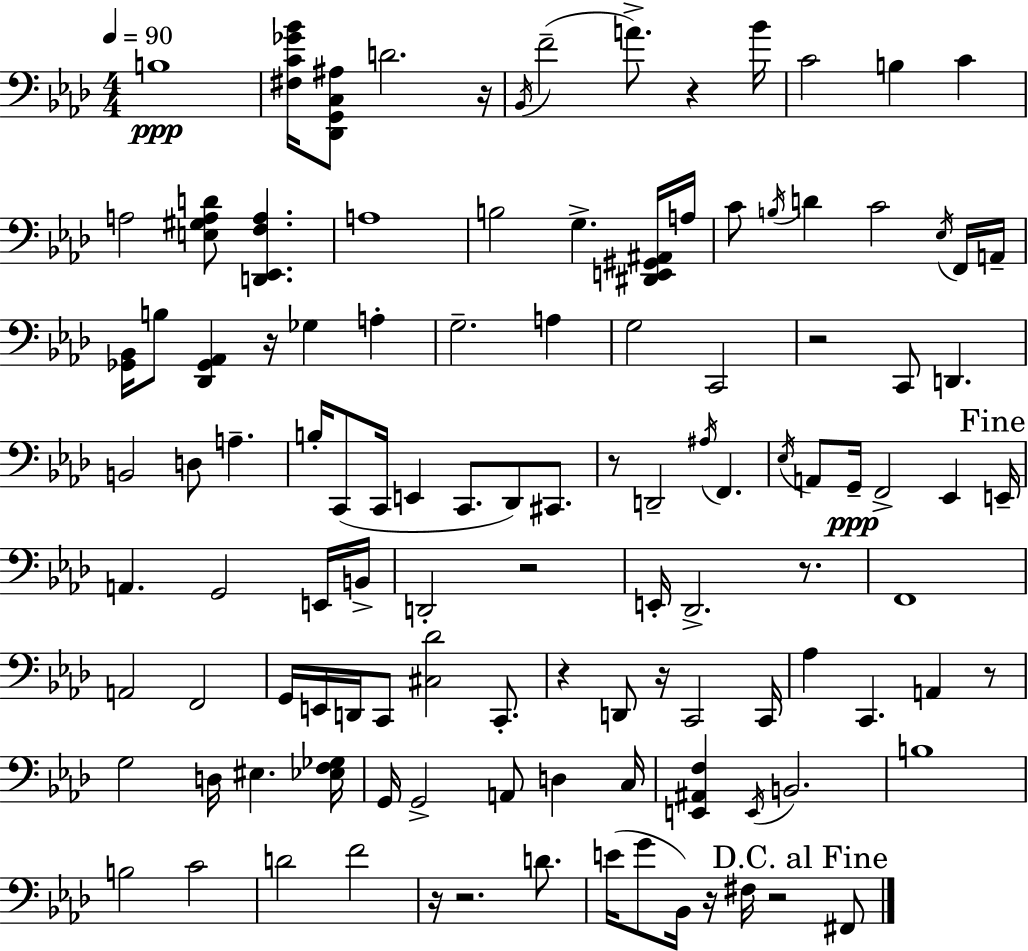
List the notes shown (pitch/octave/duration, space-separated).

B3/w [F#3,C4,Gb4,Bb4]/s [Db2,G2,C3,A#3]/e D4/h. R/s {Bb2/s} F4/h A4/e. R/q Bb4/s C4/h B3/q C4/q A3/h [E3,G#3,A3,D4]/e [D2,Eb2,F3,A3]/q. A3/w B3/h G3/q. [D#2,E2,G#2,A#2]/s A3/s C4/e {B3/s} D4/q C4/h {Eb3/s} F2/s A2/s [Gb2,Bb2]/s B3/e [Db2,Gb2,Ab2]/q R/s Gb3/q A3/q G3/h. A3/q G3/h C2/h R/h C2/e D2/q. B2/h D3/e A3/q. B3/s C2/e C2/s E2/q C2/e. Db2/e C#2/e. R/e D2/h {A#3/s} F2/q. {Eb3/s} A2/e G2/s F2/h Eb2/q E2/s A2/q. G2/h E2/s B2/s D2/h R/h E2/s Db2/h. R/e. F2/w A2/h F2/h G2/s E2/s D2/s C2/e [C#3,Db4]/h C2/e. R/q D2/e R/s C2/h C2/s Ab3/q C2/q. A2/q R/e G3/h D3/s E#3/q. [Eb3,F3,Gb3]/s G2/s G2/h A2/e D3/q C3/s [E2,A#2,F3]/q {E2/s} B2/h. B3/w B3/h C4/h D4/h F4/h R/s R/h. D4/e. E4/s G4/e Bb2/s R/s F#3/s R/h F#2/e